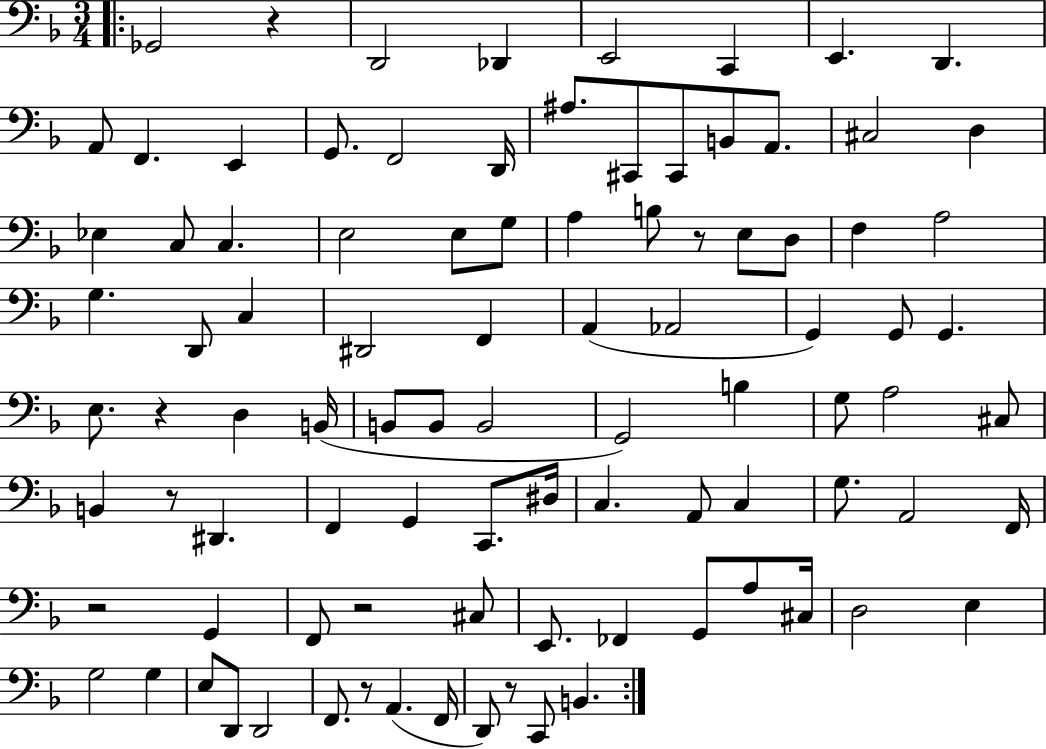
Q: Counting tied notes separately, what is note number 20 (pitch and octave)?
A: D3